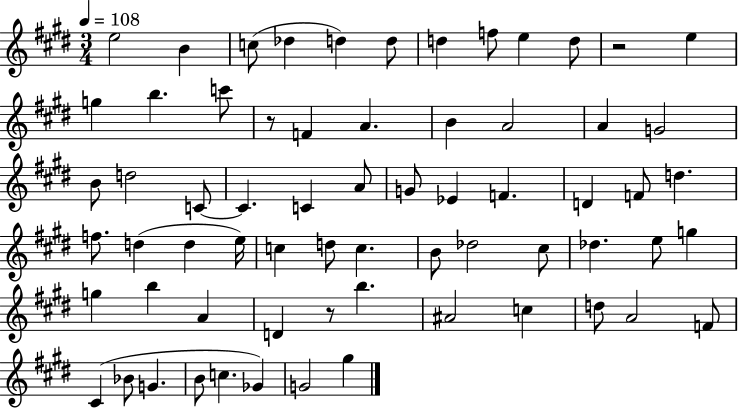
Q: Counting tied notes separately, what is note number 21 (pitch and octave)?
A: B4